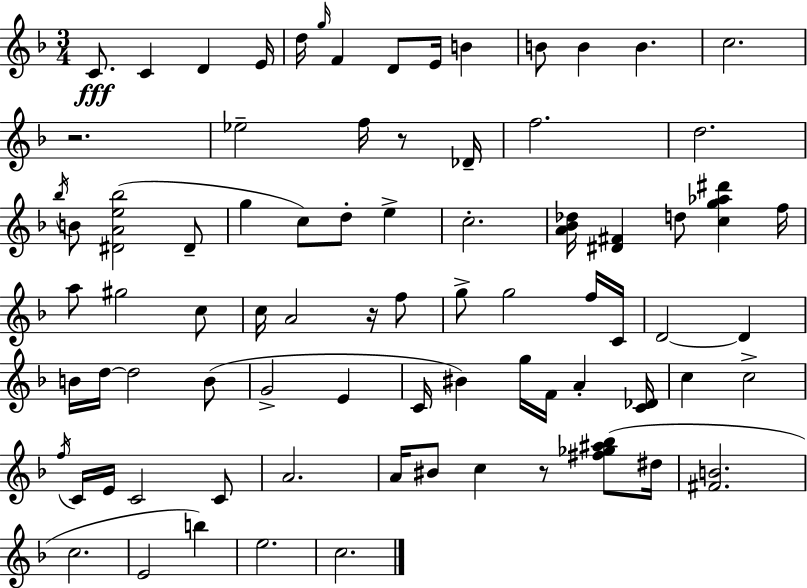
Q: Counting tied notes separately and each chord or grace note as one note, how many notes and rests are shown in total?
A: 80